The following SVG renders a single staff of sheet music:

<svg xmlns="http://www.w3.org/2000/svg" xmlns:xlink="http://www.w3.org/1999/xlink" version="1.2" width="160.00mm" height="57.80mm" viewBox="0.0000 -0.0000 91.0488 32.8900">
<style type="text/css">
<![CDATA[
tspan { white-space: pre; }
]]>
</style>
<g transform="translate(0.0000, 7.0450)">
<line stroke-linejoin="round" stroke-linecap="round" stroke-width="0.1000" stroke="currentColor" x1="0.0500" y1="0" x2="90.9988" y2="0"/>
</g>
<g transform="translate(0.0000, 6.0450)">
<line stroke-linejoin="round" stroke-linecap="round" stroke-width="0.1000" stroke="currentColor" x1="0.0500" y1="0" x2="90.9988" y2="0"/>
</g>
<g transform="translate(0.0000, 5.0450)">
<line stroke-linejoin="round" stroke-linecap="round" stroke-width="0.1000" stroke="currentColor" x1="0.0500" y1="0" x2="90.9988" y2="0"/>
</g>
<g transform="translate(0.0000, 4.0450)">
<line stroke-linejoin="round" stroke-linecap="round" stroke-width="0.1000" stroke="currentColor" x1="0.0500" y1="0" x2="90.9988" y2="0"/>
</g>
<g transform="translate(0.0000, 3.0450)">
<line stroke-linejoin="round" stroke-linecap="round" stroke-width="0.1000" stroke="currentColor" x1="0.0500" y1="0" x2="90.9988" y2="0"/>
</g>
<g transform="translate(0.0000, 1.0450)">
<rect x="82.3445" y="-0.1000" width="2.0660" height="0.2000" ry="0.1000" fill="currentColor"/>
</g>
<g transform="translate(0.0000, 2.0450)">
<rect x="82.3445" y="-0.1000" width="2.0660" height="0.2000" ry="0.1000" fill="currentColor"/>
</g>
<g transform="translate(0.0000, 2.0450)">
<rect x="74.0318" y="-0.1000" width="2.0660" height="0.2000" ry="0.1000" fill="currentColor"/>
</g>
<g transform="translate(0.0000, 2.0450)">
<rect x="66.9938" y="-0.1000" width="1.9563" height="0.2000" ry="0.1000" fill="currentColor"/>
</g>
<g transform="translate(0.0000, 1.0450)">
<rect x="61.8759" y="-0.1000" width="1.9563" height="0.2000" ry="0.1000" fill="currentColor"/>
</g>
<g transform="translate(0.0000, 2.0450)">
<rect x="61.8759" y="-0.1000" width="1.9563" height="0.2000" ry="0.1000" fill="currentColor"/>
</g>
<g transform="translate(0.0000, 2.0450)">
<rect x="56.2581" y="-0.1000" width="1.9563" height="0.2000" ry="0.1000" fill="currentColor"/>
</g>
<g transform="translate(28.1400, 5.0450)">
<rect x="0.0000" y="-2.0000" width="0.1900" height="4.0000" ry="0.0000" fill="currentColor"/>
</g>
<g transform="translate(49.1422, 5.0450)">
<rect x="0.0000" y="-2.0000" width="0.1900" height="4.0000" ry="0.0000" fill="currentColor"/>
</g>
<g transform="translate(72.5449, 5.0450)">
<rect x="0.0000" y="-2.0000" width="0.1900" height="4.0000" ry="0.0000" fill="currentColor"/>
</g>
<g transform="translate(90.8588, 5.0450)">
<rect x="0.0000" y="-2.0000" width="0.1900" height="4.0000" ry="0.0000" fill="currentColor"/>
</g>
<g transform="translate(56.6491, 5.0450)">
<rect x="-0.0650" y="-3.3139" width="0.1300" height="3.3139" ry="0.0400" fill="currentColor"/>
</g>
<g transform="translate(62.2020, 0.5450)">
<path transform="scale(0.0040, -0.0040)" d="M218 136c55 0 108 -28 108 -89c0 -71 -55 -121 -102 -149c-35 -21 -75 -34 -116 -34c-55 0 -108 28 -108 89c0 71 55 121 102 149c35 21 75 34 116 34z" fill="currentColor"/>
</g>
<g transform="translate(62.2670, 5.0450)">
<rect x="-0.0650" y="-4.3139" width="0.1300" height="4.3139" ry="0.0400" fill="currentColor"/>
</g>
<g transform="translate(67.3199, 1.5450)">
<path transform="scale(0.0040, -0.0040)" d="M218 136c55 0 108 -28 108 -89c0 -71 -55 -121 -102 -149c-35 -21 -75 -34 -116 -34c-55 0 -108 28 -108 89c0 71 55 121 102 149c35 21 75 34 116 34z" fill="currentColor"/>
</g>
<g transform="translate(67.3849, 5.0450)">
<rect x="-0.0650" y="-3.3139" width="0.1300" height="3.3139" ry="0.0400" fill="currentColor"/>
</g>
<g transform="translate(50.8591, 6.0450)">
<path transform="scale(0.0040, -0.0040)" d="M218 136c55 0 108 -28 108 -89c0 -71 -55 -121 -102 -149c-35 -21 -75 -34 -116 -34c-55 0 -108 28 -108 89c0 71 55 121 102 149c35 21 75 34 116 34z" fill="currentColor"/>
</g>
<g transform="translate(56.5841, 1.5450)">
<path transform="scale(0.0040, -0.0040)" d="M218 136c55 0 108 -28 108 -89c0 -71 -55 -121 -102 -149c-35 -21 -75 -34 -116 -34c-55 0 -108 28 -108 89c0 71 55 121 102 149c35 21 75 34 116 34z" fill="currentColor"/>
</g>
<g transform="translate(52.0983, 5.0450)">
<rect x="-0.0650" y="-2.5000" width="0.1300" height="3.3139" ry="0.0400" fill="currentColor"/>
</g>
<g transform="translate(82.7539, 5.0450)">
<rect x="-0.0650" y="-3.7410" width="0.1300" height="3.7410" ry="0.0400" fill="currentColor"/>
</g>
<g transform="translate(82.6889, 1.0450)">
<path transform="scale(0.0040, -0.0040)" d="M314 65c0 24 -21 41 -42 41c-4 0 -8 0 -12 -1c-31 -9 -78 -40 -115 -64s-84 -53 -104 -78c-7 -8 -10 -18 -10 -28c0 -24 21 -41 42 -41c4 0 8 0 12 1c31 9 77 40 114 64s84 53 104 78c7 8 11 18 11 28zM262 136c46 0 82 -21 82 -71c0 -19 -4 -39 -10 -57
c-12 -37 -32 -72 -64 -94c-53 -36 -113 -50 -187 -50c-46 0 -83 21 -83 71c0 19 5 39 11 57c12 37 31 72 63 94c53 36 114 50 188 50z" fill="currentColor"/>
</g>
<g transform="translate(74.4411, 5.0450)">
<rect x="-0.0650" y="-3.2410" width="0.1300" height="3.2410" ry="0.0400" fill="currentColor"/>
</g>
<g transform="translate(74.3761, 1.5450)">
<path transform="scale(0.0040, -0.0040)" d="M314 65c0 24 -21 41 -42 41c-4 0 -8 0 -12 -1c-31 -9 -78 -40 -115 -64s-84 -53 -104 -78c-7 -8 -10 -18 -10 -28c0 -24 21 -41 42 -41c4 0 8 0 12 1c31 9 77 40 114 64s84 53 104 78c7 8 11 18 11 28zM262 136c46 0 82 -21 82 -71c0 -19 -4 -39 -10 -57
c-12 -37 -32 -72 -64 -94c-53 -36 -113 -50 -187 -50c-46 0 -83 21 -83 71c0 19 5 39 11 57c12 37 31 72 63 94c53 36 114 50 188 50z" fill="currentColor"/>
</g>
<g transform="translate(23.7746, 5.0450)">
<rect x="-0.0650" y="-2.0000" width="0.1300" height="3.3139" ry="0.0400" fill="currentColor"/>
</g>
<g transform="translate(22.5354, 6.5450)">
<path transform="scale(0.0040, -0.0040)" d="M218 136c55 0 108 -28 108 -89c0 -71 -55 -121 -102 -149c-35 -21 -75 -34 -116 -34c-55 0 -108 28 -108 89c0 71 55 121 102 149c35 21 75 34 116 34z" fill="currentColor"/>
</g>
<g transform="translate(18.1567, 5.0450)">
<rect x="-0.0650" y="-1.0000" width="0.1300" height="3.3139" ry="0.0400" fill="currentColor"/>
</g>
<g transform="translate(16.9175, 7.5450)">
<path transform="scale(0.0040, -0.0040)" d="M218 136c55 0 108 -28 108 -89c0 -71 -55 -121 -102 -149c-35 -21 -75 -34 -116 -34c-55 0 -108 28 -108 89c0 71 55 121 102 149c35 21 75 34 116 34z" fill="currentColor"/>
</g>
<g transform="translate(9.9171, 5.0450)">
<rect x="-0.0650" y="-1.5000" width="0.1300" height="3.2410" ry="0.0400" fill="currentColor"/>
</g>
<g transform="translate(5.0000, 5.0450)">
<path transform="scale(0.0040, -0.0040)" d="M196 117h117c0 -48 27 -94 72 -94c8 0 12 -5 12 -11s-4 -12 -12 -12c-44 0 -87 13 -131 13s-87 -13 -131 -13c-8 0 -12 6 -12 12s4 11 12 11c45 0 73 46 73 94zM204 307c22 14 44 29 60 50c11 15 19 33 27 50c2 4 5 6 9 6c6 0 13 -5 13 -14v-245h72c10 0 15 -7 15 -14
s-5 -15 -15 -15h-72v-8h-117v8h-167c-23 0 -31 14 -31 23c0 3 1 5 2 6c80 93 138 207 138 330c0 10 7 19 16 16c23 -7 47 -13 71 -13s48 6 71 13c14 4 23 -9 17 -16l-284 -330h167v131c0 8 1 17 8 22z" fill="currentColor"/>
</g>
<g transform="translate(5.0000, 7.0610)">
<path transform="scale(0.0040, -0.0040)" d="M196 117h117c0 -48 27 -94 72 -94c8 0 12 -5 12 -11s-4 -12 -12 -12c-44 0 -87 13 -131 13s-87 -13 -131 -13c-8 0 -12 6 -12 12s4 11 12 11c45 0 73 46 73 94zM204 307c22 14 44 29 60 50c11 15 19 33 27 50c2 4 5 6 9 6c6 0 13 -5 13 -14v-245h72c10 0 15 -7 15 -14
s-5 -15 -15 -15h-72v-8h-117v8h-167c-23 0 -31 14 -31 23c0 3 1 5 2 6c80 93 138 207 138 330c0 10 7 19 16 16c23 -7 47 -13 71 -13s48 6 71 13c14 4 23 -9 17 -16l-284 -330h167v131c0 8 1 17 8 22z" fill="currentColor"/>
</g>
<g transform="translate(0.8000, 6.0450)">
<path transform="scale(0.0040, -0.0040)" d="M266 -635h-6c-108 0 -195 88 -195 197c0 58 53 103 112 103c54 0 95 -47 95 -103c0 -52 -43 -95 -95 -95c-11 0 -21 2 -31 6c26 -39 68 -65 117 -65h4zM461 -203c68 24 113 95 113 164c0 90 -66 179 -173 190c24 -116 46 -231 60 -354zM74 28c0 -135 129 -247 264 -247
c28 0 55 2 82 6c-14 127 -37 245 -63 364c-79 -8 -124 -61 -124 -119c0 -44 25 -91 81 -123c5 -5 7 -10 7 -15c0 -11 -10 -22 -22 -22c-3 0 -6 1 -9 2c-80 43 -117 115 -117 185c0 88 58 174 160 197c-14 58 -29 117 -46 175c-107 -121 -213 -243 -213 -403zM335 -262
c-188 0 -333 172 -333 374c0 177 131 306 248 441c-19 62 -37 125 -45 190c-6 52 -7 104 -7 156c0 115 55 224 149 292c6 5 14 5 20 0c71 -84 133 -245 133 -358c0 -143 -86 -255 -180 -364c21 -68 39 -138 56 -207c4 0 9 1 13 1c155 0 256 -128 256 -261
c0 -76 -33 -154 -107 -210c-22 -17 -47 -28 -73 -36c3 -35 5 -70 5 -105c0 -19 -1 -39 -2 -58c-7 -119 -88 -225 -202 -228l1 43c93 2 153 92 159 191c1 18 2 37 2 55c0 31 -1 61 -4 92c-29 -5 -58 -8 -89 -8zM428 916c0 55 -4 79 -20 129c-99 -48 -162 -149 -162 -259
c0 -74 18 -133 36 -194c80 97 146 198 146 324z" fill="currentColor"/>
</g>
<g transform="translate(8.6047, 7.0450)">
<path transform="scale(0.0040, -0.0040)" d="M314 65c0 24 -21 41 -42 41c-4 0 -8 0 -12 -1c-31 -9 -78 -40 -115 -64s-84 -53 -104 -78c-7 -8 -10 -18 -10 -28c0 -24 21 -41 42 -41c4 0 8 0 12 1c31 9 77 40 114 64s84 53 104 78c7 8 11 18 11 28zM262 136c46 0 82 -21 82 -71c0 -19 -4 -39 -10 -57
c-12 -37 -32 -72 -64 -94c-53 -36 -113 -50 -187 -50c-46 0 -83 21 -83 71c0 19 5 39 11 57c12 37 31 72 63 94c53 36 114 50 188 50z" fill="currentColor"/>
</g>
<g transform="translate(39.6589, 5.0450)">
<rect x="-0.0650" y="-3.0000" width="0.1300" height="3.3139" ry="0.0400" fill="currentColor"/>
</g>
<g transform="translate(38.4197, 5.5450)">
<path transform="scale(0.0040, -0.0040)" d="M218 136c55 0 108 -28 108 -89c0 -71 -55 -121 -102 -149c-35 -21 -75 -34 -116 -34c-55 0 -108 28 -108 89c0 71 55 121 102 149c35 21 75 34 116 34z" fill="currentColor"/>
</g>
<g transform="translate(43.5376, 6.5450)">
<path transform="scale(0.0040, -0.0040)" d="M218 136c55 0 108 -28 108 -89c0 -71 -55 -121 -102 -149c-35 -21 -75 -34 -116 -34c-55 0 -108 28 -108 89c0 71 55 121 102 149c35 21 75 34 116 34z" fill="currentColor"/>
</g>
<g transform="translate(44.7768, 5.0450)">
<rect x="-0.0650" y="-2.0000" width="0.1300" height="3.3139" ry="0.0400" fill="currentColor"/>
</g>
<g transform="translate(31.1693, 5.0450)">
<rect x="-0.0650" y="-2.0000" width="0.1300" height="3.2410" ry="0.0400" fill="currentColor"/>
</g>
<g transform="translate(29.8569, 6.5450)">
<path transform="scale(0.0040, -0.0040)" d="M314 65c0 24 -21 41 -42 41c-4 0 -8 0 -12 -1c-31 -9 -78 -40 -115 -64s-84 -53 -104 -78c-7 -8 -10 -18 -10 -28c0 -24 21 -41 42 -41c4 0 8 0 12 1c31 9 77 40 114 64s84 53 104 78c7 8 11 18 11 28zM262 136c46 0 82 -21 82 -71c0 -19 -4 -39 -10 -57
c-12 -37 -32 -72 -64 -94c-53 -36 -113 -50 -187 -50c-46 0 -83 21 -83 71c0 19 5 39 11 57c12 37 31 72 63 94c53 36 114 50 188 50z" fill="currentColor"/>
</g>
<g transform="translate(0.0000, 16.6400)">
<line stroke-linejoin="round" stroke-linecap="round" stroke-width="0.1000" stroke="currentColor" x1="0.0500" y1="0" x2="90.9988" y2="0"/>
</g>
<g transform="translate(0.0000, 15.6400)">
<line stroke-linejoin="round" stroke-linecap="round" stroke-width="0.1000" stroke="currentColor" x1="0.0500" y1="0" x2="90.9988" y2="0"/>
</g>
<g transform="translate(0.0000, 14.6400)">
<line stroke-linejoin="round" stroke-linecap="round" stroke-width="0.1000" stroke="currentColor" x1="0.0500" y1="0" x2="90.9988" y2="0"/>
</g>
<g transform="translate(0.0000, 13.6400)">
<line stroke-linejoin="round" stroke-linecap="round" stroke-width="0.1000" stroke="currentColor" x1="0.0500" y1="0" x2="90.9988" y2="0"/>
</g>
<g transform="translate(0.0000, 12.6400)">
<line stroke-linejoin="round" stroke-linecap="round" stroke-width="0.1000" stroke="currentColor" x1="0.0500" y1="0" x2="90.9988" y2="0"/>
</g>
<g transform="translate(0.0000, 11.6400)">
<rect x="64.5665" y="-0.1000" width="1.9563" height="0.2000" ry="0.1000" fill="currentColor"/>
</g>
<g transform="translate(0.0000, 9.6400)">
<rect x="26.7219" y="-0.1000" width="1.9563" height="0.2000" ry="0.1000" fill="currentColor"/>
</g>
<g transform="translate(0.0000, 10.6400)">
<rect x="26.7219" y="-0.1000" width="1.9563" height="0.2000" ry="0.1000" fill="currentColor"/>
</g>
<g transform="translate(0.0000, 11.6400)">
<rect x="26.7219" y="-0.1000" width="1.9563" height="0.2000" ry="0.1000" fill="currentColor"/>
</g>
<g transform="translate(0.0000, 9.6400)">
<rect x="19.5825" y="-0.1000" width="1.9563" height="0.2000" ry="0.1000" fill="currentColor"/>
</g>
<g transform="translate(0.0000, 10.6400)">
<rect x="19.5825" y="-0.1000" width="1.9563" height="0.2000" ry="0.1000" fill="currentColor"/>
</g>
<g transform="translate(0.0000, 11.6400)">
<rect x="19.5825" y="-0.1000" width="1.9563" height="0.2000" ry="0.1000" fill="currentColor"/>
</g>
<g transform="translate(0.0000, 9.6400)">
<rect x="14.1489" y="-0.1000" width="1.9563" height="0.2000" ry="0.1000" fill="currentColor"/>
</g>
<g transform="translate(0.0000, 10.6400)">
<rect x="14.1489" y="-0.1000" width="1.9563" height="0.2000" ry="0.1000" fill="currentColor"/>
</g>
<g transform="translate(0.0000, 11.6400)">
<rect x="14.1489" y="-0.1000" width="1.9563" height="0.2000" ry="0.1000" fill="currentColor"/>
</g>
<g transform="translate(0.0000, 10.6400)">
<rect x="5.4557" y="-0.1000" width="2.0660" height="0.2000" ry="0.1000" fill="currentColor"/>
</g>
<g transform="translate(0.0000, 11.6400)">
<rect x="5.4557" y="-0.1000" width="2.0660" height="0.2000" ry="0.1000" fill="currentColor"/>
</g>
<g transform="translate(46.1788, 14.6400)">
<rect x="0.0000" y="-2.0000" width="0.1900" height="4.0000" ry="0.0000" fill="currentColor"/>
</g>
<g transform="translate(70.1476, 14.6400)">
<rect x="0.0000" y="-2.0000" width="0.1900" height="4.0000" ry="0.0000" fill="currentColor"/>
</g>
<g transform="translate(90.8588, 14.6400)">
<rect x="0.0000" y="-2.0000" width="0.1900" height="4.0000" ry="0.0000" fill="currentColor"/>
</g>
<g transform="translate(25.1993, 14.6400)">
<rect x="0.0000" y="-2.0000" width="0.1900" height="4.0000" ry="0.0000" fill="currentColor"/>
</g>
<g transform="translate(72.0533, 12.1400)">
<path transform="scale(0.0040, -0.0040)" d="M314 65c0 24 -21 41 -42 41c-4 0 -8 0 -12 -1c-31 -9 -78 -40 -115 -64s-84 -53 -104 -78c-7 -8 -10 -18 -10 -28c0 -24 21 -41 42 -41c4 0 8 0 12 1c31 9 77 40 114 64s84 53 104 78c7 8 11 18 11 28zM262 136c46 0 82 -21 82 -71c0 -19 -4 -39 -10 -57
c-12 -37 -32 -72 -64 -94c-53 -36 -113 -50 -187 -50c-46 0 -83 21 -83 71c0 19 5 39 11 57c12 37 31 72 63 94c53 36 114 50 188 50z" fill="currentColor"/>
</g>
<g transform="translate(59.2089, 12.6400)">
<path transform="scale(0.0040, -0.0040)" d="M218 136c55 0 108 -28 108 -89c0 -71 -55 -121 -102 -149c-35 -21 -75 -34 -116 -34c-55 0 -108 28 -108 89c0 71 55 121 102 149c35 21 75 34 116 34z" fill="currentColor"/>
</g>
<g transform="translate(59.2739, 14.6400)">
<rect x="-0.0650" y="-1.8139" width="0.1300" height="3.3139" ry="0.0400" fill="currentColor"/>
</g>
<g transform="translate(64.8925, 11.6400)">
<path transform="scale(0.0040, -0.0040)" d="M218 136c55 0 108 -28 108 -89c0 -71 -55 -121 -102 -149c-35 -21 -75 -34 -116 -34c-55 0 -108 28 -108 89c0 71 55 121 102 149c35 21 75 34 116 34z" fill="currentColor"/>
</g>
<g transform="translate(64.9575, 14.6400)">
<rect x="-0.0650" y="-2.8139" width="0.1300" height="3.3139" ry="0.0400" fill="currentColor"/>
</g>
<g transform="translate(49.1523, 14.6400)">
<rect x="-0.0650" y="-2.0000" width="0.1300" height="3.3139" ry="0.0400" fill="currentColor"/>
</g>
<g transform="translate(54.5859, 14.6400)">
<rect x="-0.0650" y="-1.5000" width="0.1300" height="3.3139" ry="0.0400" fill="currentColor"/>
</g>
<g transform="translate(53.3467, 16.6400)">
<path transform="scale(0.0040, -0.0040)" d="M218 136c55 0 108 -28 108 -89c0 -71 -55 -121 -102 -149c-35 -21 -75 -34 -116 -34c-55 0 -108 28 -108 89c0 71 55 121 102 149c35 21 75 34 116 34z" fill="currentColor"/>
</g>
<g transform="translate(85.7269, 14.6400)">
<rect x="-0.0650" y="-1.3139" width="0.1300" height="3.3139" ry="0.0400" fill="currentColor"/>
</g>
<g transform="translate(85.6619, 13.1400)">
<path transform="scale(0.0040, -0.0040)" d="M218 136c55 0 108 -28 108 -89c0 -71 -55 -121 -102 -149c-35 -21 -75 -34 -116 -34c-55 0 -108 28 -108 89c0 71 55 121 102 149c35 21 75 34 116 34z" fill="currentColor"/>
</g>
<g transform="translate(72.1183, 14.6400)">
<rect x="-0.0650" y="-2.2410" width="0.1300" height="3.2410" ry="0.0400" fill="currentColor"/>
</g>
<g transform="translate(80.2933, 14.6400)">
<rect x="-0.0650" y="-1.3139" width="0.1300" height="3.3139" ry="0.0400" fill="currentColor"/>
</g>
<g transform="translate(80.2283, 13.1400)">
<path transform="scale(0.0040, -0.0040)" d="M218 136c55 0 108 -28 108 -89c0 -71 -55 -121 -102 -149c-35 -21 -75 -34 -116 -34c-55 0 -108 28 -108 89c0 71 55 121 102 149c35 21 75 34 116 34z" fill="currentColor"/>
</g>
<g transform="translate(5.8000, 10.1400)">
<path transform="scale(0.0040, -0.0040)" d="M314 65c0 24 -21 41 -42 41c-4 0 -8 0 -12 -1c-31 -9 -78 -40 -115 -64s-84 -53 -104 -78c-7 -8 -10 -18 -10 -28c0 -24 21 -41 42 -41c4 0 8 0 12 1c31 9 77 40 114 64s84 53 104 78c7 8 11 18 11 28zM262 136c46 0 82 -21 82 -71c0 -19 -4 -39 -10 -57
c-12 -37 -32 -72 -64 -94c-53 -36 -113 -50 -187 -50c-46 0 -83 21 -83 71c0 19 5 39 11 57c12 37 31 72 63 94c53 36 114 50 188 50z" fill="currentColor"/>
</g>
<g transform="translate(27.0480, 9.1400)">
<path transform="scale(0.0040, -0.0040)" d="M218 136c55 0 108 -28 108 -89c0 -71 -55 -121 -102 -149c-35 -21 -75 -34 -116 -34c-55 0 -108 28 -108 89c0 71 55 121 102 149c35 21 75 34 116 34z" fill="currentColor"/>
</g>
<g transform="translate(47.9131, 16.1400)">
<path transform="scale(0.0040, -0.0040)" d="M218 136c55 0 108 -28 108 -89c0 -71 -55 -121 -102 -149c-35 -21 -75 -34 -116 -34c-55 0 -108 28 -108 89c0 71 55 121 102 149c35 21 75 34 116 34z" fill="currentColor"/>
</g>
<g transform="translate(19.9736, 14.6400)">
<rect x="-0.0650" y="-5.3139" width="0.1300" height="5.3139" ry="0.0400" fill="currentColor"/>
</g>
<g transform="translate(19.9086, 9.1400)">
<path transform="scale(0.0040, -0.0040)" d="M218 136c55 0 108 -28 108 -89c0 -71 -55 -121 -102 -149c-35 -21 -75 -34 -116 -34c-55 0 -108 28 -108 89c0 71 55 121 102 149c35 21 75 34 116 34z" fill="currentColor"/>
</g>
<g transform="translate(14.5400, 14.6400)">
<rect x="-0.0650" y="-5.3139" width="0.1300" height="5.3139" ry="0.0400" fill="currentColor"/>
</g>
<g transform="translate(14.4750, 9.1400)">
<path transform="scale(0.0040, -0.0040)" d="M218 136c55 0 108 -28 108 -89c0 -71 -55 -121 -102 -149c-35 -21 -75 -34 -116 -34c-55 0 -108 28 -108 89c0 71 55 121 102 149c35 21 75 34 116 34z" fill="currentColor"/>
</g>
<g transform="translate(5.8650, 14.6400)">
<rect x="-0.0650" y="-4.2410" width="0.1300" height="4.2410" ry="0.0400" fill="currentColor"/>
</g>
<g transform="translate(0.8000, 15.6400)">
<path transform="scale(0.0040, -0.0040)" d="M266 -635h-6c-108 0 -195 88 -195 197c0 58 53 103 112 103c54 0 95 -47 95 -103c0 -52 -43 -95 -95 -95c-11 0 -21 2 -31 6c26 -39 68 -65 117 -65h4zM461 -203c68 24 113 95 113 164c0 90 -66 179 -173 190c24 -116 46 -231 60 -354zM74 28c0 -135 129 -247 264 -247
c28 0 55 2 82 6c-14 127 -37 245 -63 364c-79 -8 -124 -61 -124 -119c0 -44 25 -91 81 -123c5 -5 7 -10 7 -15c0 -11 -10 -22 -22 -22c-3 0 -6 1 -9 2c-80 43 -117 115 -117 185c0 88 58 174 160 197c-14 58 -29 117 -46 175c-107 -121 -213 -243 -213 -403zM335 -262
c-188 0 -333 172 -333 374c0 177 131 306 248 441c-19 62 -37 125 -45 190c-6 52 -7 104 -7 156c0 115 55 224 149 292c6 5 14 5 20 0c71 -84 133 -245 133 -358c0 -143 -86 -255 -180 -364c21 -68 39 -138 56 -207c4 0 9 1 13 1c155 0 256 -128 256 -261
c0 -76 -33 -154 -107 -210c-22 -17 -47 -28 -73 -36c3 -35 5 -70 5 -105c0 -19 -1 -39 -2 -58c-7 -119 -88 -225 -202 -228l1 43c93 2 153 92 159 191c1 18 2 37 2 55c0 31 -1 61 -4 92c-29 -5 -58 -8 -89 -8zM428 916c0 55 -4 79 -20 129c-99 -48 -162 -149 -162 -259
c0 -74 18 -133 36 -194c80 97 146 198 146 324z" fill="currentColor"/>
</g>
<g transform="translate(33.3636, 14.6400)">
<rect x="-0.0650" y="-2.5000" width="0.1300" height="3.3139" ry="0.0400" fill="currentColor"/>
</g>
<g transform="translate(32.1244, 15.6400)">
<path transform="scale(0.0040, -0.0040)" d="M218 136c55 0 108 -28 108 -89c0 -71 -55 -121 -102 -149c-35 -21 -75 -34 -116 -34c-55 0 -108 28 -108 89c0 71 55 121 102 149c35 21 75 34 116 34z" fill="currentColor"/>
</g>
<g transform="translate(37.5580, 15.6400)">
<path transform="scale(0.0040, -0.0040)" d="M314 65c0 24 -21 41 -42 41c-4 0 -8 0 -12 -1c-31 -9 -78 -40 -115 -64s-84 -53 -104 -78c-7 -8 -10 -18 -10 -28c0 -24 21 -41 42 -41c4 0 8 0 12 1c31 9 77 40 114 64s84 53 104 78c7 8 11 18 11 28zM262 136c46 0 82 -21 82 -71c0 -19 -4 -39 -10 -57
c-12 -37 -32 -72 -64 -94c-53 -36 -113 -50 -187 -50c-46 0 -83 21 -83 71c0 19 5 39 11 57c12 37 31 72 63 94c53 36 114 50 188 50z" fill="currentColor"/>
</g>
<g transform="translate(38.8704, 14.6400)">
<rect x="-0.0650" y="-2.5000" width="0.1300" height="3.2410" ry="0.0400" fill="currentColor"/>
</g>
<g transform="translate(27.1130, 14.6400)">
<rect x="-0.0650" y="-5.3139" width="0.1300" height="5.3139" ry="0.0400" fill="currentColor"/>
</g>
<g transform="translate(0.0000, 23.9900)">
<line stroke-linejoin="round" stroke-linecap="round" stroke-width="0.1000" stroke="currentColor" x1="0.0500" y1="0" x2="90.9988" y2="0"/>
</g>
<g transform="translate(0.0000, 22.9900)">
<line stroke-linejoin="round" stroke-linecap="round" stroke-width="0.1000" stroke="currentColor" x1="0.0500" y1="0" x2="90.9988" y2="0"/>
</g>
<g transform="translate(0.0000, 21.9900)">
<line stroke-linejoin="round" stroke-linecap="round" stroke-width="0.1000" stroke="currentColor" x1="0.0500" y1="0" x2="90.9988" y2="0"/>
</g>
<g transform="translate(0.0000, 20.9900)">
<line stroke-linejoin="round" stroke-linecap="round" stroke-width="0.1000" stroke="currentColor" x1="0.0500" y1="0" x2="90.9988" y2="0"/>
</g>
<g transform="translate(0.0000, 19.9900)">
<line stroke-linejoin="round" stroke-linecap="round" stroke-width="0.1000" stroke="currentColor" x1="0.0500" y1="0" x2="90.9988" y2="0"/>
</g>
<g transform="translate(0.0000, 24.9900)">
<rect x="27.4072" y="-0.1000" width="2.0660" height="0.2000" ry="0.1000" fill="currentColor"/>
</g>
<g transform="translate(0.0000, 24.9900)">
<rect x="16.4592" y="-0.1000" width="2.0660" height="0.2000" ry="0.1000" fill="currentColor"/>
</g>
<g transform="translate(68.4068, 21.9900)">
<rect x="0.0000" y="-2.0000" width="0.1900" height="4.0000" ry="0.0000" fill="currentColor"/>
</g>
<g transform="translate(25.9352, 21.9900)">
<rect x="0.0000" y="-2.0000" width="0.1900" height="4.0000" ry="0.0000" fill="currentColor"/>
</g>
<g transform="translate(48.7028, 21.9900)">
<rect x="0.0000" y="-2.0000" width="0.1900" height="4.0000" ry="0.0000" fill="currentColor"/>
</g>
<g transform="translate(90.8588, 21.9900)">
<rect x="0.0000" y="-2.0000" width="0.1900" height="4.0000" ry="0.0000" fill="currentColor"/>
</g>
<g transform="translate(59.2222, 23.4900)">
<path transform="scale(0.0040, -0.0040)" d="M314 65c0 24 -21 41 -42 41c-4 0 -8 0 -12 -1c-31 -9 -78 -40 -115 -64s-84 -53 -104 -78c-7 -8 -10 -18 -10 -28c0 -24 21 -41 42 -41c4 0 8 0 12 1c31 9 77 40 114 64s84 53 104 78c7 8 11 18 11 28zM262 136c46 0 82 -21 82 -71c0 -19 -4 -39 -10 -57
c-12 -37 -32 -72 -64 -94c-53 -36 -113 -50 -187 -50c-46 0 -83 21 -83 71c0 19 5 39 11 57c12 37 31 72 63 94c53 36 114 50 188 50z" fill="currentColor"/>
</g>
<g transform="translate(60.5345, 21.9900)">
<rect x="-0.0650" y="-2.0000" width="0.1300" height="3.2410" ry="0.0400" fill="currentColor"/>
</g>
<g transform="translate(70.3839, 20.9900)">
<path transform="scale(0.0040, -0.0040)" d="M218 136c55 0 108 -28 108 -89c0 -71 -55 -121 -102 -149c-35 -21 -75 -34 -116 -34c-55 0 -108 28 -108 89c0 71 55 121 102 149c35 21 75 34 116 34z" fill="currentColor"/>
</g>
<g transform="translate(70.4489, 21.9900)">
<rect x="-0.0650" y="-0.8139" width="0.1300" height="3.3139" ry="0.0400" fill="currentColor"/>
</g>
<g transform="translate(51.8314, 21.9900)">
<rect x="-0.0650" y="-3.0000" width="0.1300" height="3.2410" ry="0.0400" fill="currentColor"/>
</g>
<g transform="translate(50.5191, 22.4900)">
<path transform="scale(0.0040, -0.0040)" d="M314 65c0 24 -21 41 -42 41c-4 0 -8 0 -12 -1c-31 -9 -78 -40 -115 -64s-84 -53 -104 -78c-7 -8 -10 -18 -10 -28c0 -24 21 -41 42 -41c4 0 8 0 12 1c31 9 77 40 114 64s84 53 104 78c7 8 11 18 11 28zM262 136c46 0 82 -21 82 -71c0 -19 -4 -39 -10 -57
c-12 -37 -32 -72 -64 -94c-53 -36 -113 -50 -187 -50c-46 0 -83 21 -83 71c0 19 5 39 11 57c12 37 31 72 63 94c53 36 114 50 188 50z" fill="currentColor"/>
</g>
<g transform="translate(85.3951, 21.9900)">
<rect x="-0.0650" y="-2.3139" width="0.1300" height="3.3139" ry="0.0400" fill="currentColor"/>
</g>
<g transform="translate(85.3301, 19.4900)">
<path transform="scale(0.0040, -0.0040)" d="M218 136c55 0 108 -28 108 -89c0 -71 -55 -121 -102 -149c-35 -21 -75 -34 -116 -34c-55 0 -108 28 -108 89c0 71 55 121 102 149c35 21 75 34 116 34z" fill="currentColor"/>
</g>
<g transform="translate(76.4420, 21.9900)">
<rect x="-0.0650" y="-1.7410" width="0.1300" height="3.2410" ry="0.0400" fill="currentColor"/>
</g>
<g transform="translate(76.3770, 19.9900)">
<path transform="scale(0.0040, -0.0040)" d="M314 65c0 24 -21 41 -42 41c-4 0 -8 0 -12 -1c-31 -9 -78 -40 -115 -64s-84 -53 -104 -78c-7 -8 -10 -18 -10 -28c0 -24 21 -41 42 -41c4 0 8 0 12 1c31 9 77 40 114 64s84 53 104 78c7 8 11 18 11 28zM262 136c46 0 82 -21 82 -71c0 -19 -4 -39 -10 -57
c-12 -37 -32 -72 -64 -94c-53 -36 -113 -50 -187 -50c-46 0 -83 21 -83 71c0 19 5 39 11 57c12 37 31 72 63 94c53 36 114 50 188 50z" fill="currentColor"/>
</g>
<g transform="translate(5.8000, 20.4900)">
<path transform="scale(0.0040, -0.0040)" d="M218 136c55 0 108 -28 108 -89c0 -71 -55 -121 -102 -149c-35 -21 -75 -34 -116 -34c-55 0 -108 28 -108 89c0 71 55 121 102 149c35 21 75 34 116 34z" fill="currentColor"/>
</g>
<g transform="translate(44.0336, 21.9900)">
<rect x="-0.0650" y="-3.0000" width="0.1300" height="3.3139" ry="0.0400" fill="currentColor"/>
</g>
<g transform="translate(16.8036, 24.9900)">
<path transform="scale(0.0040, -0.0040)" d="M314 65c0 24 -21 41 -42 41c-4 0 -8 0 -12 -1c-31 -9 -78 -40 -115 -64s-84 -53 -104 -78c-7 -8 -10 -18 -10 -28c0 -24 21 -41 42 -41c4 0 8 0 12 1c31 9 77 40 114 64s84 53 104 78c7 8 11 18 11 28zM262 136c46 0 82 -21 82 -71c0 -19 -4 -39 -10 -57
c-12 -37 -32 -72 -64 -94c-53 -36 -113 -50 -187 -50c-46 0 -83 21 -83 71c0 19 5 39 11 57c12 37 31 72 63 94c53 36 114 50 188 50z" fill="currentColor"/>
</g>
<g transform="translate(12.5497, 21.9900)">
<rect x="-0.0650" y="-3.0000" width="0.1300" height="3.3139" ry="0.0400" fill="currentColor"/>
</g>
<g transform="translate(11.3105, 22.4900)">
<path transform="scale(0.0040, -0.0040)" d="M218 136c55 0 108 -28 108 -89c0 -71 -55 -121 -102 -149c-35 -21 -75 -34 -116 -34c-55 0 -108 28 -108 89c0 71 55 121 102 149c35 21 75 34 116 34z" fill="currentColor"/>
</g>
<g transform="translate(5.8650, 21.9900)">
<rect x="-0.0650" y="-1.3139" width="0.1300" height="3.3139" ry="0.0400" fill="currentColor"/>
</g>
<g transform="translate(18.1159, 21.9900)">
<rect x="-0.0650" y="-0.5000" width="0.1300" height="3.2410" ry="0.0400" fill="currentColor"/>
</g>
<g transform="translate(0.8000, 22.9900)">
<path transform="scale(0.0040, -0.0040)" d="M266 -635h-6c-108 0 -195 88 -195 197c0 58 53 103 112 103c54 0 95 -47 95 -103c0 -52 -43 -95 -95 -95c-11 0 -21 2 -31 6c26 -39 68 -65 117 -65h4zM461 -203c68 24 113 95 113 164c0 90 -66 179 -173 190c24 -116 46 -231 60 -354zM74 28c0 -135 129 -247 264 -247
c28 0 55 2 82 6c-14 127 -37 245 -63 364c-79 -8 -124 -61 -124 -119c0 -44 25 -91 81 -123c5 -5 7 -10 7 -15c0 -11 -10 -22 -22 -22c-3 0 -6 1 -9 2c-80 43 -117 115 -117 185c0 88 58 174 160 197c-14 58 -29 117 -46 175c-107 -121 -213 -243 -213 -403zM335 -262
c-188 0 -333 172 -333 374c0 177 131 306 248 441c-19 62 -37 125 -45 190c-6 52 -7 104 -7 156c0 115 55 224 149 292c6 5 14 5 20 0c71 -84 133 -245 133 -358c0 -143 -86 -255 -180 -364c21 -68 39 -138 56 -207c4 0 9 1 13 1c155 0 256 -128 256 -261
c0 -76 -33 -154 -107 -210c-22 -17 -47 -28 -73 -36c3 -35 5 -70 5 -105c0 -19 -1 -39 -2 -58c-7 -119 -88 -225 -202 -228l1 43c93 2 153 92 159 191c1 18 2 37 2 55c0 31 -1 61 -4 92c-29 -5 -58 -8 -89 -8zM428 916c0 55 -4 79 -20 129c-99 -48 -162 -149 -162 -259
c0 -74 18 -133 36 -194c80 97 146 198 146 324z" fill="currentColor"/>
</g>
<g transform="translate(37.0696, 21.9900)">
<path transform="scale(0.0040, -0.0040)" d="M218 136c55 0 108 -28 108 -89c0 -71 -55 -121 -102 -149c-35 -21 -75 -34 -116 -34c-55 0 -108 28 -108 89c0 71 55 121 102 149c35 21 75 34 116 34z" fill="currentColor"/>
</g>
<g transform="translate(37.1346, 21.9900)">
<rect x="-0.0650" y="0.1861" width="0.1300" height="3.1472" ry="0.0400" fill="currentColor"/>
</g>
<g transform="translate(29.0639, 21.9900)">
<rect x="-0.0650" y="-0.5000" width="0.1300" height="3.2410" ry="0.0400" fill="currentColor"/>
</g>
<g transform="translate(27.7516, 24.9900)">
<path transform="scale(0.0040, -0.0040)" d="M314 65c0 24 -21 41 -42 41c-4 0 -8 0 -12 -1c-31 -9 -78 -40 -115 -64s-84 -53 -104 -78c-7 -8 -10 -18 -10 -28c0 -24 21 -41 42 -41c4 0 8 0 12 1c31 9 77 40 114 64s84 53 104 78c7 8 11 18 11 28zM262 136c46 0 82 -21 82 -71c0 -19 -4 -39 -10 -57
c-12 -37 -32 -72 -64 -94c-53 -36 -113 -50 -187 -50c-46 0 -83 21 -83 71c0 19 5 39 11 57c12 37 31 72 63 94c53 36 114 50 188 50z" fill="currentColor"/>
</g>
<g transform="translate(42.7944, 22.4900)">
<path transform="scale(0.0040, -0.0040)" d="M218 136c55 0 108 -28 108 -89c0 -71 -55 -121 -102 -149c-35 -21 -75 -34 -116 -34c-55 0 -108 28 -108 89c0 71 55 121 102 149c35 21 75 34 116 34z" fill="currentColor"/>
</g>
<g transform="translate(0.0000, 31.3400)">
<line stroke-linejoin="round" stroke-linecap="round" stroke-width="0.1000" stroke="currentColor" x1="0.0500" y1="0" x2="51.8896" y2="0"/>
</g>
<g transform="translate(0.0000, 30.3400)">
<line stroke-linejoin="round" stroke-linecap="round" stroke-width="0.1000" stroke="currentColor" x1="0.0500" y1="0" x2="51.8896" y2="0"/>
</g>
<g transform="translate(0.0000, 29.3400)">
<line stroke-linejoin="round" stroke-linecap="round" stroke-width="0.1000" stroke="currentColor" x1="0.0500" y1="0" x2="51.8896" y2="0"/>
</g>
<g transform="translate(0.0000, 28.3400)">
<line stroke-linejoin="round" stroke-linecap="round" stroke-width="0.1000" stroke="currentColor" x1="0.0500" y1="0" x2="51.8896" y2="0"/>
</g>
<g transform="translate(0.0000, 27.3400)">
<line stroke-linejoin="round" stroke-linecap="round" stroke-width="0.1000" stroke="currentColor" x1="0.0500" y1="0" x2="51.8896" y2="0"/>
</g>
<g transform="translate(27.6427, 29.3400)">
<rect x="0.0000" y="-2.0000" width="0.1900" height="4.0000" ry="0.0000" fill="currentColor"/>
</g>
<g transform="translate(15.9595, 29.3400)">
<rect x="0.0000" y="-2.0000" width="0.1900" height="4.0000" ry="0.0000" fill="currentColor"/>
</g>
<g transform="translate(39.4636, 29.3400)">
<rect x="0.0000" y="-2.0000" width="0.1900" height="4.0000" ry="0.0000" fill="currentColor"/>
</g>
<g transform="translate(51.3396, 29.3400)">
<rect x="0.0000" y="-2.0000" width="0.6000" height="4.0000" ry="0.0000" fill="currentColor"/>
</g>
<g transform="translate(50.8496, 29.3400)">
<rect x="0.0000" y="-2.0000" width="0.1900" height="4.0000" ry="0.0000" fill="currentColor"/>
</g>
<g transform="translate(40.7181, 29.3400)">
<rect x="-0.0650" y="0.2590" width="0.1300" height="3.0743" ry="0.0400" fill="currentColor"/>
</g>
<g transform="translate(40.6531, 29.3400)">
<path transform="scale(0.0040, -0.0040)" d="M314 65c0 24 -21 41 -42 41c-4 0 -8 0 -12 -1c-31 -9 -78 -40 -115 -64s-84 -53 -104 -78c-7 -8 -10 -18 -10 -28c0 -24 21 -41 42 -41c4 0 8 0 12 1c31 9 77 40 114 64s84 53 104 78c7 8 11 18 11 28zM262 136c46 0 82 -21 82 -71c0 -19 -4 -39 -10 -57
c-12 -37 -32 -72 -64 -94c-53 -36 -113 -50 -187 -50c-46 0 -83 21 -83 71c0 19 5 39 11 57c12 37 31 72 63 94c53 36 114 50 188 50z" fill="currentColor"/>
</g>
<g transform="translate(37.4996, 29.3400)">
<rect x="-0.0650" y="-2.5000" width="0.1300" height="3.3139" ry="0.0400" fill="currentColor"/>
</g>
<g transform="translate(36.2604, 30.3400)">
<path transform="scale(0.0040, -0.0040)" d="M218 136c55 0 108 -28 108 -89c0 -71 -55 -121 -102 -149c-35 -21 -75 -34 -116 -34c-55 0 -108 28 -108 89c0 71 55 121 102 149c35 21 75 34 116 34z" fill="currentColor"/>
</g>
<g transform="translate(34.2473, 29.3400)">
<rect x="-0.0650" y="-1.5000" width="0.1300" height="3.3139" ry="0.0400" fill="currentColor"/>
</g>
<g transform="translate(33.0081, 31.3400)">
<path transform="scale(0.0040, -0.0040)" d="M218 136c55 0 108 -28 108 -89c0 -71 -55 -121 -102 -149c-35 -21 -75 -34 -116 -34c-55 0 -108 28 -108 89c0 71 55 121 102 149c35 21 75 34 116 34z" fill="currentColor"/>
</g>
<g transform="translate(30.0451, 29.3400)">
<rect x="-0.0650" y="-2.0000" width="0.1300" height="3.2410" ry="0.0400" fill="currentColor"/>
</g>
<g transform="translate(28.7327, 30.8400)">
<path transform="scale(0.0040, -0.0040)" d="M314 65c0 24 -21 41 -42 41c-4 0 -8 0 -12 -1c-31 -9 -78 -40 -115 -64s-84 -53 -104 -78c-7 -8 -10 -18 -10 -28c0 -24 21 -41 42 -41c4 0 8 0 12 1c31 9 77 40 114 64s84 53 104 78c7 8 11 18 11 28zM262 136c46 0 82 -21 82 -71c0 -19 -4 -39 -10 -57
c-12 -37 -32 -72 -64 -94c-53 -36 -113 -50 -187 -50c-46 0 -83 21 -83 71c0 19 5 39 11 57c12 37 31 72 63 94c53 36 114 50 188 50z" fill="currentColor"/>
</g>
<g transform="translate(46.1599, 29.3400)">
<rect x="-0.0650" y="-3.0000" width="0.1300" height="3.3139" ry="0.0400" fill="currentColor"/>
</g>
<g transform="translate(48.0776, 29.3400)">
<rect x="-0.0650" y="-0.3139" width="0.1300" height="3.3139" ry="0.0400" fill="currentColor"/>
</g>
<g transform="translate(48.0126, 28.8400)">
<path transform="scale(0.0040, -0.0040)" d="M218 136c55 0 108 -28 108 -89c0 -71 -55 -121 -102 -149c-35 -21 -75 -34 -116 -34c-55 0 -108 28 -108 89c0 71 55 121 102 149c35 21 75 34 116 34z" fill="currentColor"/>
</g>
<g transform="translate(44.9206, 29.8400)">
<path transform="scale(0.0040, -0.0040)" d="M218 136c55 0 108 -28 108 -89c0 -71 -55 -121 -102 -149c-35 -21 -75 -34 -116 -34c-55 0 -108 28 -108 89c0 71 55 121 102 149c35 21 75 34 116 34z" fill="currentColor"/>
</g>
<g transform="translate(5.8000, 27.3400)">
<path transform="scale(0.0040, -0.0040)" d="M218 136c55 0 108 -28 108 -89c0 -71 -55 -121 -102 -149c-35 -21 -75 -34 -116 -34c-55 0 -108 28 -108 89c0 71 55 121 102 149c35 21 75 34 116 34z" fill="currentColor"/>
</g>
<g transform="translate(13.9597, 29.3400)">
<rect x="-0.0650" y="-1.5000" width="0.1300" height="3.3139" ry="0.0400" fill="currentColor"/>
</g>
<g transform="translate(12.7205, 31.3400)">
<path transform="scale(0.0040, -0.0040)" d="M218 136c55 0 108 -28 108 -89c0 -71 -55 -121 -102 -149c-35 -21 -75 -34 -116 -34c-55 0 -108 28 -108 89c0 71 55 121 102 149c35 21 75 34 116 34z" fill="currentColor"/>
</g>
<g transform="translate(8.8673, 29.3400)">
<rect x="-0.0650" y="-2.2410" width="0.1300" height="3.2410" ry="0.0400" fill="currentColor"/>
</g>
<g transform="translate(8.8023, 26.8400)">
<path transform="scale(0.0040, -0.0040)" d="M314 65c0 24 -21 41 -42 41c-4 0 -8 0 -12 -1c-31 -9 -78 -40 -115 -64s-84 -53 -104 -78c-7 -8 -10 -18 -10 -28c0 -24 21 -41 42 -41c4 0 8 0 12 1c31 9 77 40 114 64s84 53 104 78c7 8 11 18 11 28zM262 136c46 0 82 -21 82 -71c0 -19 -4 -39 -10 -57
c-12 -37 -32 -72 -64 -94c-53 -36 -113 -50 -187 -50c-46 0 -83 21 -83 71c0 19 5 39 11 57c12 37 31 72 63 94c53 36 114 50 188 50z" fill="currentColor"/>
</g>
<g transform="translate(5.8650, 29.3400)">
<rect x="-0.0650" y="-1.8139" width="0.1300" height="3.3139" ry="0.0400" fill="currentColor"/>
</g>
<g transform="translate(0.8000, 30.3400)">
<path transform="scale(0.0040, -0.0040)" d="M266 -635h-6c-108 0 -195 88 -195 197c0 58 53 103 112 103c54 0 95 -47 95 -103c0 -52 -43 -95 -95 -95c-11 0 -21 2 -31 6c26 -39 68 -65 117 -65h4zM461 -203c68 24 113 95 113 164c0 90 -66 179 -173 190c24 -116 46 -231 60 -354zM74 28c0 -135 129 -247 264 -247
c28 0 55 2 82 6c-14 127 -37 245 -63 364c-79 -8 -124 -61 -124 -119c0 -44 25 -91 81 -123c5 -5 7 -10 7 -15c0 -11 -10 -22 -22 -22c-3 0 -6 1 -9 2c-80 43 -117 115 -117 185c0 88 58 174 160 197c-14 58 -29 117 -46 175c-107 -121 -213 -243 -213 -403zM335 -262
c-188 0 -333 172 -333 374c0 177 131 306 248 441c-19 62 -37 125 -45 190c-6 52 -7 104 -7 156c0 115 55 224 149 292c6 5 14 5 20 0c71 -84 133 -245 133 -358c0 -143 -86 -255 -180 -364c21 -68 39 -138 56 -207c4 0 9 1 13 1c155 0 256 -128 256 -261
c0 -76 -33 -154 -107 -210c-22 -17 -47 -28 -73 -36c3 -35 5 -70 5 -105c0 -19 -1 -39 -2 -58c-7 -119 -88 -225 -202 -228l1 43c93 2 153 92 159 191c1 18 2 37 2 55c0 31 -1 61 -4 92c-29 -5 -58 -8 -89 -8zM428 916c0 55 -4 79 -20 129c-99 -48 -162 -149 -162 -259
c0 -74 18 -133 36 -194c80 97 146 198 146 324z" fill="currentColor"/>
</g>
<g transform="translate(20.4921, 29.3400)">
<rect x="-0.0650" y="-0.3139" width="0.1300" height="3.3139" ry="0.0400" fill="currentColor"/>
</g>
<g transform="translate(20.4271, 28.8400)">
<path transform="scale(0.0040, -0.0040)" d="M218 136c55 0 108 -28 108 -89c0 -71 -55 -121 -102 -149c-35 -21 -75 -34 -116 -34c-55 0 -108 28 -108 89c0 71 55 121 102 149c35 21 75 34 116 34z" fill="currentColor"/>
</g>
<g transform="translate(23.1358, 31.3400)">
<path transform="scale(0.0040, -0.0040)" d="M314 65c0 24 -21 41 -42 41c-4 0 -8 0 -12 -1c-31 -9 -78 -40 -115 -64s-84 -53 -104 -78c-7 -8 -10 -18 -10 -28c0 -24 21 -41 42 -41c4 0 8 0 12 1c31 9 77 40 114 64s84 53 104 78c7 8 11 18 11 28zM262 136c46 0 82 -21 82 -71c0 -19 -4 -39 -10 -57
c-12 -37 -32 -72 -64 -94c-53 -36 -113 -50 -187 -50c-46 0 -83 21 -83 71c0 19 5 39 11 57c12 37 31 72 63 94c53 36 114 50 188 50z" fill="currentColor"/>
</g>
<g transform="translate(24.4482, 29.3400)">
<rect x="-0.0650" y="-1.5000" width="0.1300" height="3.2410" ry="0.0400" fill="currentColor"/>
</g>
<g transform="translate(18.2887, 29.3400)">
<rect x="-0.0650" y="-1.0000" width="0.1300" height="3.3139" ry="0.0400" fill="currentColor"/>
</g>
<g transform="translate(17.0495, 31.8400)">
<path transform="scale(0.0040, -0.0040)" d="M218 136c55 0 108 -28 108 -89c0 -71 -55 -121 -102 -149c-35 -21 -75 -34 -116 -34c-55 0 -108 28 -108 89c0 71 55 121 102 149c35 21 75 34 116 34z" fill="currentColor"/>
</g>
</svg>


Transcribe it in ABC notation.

X:1
T:
M:4/4
L:1/8
K:C
E4 D2 F2 | F4 A2 F2 | G2 b2 d'2 b2 | b4 c'4 |
d'4 f'2 f'2 | f'2 G2 G4 | F2 E2 f2 a2 | g4 e2 e2 |
e2 A2 C4 | C4 B2 A2 | A4 F4 | d2 f4 g2 |
f2 g4 E2 | D2 c2 E4 | F4 E2 G2 | B4 A2 c2 |]